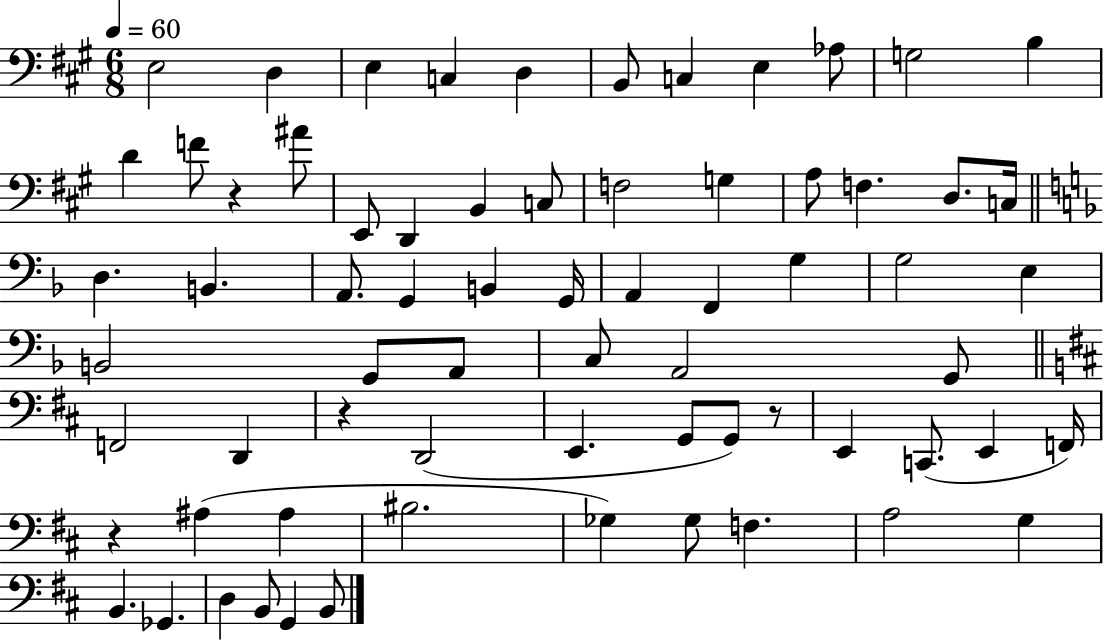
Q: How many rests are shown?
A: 4